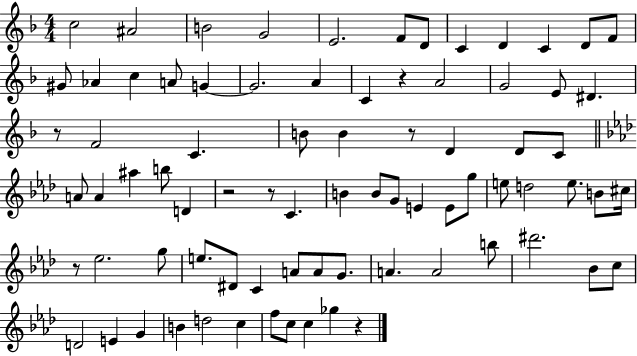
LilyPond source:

{
  \clef treble
  \numericTimeSignature
  \time 4/4
  \key f \major
  c''2 ais'2 | b'2 g'2 | e'2. f'8 d'8 | c'4 d'4 c'4 d'8 f'8 | \break gis'8 aes'4 c''4 a'8 g'4~ | g'2. a'4 | c'4 r4 a'2 | g'2 e'8 dis'4. | \break r8 f'2 c'4. | b'8 b'4 r8 d'4 d'8 c'8 | \bar "||" \break \key aes \major a'8 a'4 ais''4 b''8 d'4 | r2 r8 c'4. | b'4 b'8 g'8 e'4 e'8 g''8 | e''8 d''2 e''8. b'8 cis''16 | \break r8 ees''2. g''8 | e''8. dis'8 c'4 a'8 a'8 g'8. | a'4. a'2 b''8 | dis'''2. bes'8 c''8 | \break d'2 e'4 g'4 | b'4 d''2 c''4 | f''8 c''8 c''4 ges''4 r4 | \bar "|."
}